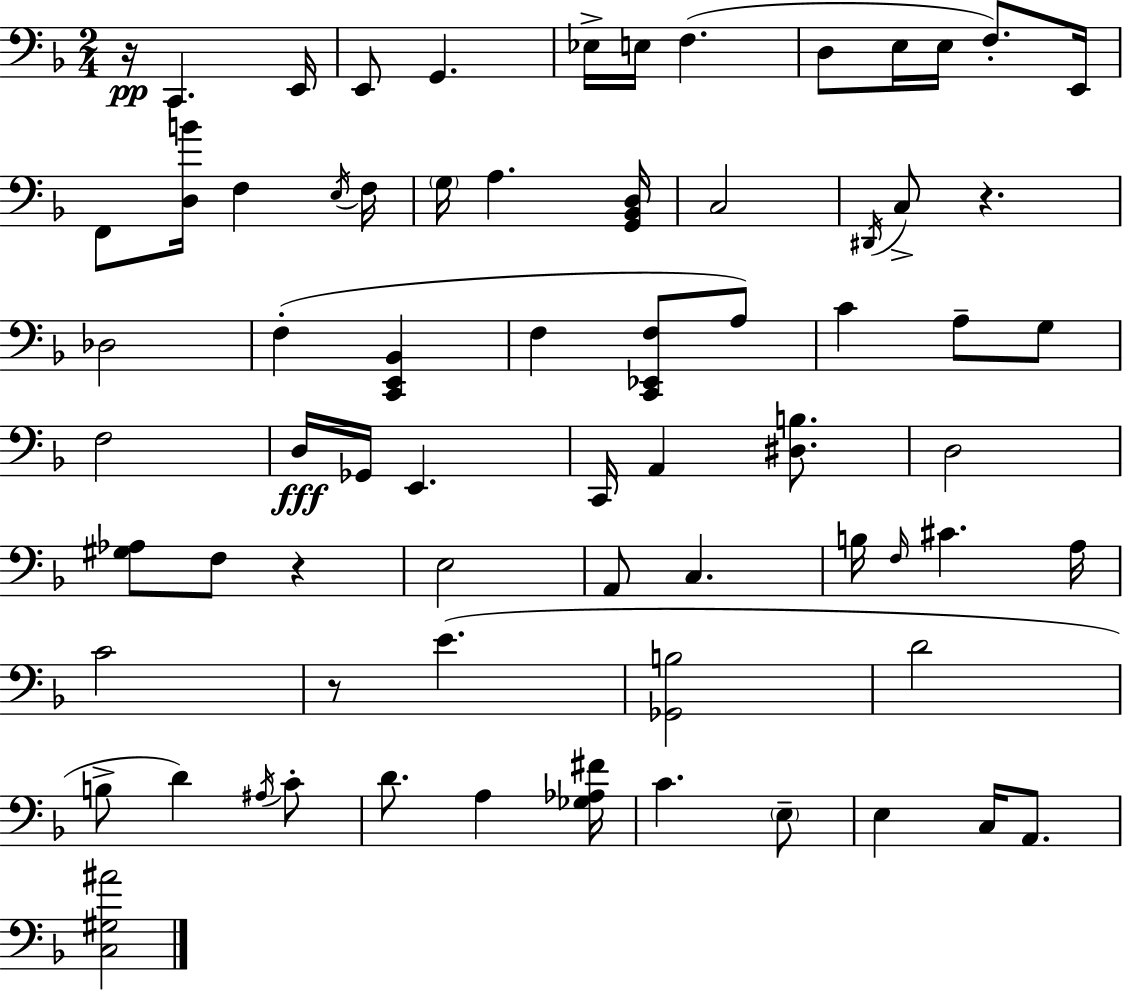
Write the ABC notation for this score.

X:1
T:
M:2/4
L:1/8
K:Dm clef=bass
!pp!z/2 C,,3 E,,/2 | E,, G,,3 | !accent!_E,/2 =E,/2 (F,3 | D, E,/2 E,/2 .F,3/2) E,,/2 |
F,, [D,=B]/2 F,2 {/E,/2} F,/2 | G,/2 A,3 [G,,B,,D,]/2 | C,4 | {/^D,,/2} !accent!C, z3 |
_D,4 | (.F,2 [C,,E,,B,,]2 | F,2 [C,,_E,,F,] A,) | C2 !tenuto!A, G, |
F,4 | !fff!D,/2 _G,,/2 E,,3 | C,,/2 A,,2 [^D,=B,]3/2 | D,4 |
[^G,_A,] F, z2 | E,4 | A,, C,3 | =B,/2 {F,/2} ^C3 A,/2 |
C4 | z (E3 | [_G,,=B,]4 | D4 |
!accent!=B, D2) {/^A,/2} .C | D3/2 A,2 [_G,_A,^F]/2 | C3 !tenuto!E, | E,2 C,/2 A,,3/2 |
[C,^G,^A]4 |]